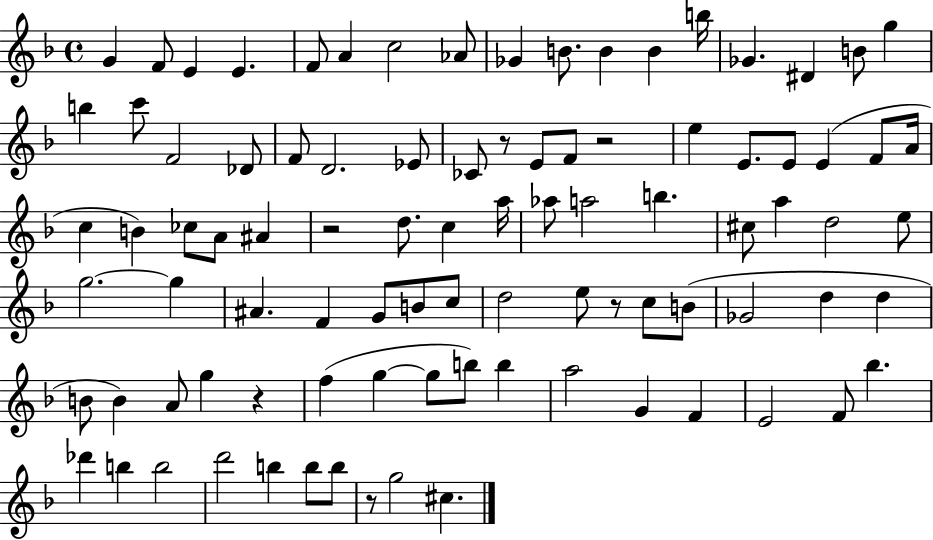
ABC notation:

X:1
T:
M:C
L:1/8
K:F
G2 F E2 E3 | F A2 c4 _A | _G2 =B3/2 =B2 =B2 =b/2 | _G3 ^D2 =B =g2 |
=b2 c' F4 _D | F D6 _E | _C z E F z4 | e2 E3/2 E (E2 F A/2 |
c2 =B2) _c A ^A2 | z4 d3/2 c2 a/2 | _a =a4 =b3 | ^c a2 d4 e |
g6- g2 | ^A3 F2 G =B c | d4 e z c (=B | _G4 d2 d2 |
=B =B2) A g2 z2 | (f2 g2- g =b) =b2 | a4 G2 F2 | E4 F b3 |
_d'2 =b2 =b4 | d'4 =b2 =b =b | z g4 ^c3 |]